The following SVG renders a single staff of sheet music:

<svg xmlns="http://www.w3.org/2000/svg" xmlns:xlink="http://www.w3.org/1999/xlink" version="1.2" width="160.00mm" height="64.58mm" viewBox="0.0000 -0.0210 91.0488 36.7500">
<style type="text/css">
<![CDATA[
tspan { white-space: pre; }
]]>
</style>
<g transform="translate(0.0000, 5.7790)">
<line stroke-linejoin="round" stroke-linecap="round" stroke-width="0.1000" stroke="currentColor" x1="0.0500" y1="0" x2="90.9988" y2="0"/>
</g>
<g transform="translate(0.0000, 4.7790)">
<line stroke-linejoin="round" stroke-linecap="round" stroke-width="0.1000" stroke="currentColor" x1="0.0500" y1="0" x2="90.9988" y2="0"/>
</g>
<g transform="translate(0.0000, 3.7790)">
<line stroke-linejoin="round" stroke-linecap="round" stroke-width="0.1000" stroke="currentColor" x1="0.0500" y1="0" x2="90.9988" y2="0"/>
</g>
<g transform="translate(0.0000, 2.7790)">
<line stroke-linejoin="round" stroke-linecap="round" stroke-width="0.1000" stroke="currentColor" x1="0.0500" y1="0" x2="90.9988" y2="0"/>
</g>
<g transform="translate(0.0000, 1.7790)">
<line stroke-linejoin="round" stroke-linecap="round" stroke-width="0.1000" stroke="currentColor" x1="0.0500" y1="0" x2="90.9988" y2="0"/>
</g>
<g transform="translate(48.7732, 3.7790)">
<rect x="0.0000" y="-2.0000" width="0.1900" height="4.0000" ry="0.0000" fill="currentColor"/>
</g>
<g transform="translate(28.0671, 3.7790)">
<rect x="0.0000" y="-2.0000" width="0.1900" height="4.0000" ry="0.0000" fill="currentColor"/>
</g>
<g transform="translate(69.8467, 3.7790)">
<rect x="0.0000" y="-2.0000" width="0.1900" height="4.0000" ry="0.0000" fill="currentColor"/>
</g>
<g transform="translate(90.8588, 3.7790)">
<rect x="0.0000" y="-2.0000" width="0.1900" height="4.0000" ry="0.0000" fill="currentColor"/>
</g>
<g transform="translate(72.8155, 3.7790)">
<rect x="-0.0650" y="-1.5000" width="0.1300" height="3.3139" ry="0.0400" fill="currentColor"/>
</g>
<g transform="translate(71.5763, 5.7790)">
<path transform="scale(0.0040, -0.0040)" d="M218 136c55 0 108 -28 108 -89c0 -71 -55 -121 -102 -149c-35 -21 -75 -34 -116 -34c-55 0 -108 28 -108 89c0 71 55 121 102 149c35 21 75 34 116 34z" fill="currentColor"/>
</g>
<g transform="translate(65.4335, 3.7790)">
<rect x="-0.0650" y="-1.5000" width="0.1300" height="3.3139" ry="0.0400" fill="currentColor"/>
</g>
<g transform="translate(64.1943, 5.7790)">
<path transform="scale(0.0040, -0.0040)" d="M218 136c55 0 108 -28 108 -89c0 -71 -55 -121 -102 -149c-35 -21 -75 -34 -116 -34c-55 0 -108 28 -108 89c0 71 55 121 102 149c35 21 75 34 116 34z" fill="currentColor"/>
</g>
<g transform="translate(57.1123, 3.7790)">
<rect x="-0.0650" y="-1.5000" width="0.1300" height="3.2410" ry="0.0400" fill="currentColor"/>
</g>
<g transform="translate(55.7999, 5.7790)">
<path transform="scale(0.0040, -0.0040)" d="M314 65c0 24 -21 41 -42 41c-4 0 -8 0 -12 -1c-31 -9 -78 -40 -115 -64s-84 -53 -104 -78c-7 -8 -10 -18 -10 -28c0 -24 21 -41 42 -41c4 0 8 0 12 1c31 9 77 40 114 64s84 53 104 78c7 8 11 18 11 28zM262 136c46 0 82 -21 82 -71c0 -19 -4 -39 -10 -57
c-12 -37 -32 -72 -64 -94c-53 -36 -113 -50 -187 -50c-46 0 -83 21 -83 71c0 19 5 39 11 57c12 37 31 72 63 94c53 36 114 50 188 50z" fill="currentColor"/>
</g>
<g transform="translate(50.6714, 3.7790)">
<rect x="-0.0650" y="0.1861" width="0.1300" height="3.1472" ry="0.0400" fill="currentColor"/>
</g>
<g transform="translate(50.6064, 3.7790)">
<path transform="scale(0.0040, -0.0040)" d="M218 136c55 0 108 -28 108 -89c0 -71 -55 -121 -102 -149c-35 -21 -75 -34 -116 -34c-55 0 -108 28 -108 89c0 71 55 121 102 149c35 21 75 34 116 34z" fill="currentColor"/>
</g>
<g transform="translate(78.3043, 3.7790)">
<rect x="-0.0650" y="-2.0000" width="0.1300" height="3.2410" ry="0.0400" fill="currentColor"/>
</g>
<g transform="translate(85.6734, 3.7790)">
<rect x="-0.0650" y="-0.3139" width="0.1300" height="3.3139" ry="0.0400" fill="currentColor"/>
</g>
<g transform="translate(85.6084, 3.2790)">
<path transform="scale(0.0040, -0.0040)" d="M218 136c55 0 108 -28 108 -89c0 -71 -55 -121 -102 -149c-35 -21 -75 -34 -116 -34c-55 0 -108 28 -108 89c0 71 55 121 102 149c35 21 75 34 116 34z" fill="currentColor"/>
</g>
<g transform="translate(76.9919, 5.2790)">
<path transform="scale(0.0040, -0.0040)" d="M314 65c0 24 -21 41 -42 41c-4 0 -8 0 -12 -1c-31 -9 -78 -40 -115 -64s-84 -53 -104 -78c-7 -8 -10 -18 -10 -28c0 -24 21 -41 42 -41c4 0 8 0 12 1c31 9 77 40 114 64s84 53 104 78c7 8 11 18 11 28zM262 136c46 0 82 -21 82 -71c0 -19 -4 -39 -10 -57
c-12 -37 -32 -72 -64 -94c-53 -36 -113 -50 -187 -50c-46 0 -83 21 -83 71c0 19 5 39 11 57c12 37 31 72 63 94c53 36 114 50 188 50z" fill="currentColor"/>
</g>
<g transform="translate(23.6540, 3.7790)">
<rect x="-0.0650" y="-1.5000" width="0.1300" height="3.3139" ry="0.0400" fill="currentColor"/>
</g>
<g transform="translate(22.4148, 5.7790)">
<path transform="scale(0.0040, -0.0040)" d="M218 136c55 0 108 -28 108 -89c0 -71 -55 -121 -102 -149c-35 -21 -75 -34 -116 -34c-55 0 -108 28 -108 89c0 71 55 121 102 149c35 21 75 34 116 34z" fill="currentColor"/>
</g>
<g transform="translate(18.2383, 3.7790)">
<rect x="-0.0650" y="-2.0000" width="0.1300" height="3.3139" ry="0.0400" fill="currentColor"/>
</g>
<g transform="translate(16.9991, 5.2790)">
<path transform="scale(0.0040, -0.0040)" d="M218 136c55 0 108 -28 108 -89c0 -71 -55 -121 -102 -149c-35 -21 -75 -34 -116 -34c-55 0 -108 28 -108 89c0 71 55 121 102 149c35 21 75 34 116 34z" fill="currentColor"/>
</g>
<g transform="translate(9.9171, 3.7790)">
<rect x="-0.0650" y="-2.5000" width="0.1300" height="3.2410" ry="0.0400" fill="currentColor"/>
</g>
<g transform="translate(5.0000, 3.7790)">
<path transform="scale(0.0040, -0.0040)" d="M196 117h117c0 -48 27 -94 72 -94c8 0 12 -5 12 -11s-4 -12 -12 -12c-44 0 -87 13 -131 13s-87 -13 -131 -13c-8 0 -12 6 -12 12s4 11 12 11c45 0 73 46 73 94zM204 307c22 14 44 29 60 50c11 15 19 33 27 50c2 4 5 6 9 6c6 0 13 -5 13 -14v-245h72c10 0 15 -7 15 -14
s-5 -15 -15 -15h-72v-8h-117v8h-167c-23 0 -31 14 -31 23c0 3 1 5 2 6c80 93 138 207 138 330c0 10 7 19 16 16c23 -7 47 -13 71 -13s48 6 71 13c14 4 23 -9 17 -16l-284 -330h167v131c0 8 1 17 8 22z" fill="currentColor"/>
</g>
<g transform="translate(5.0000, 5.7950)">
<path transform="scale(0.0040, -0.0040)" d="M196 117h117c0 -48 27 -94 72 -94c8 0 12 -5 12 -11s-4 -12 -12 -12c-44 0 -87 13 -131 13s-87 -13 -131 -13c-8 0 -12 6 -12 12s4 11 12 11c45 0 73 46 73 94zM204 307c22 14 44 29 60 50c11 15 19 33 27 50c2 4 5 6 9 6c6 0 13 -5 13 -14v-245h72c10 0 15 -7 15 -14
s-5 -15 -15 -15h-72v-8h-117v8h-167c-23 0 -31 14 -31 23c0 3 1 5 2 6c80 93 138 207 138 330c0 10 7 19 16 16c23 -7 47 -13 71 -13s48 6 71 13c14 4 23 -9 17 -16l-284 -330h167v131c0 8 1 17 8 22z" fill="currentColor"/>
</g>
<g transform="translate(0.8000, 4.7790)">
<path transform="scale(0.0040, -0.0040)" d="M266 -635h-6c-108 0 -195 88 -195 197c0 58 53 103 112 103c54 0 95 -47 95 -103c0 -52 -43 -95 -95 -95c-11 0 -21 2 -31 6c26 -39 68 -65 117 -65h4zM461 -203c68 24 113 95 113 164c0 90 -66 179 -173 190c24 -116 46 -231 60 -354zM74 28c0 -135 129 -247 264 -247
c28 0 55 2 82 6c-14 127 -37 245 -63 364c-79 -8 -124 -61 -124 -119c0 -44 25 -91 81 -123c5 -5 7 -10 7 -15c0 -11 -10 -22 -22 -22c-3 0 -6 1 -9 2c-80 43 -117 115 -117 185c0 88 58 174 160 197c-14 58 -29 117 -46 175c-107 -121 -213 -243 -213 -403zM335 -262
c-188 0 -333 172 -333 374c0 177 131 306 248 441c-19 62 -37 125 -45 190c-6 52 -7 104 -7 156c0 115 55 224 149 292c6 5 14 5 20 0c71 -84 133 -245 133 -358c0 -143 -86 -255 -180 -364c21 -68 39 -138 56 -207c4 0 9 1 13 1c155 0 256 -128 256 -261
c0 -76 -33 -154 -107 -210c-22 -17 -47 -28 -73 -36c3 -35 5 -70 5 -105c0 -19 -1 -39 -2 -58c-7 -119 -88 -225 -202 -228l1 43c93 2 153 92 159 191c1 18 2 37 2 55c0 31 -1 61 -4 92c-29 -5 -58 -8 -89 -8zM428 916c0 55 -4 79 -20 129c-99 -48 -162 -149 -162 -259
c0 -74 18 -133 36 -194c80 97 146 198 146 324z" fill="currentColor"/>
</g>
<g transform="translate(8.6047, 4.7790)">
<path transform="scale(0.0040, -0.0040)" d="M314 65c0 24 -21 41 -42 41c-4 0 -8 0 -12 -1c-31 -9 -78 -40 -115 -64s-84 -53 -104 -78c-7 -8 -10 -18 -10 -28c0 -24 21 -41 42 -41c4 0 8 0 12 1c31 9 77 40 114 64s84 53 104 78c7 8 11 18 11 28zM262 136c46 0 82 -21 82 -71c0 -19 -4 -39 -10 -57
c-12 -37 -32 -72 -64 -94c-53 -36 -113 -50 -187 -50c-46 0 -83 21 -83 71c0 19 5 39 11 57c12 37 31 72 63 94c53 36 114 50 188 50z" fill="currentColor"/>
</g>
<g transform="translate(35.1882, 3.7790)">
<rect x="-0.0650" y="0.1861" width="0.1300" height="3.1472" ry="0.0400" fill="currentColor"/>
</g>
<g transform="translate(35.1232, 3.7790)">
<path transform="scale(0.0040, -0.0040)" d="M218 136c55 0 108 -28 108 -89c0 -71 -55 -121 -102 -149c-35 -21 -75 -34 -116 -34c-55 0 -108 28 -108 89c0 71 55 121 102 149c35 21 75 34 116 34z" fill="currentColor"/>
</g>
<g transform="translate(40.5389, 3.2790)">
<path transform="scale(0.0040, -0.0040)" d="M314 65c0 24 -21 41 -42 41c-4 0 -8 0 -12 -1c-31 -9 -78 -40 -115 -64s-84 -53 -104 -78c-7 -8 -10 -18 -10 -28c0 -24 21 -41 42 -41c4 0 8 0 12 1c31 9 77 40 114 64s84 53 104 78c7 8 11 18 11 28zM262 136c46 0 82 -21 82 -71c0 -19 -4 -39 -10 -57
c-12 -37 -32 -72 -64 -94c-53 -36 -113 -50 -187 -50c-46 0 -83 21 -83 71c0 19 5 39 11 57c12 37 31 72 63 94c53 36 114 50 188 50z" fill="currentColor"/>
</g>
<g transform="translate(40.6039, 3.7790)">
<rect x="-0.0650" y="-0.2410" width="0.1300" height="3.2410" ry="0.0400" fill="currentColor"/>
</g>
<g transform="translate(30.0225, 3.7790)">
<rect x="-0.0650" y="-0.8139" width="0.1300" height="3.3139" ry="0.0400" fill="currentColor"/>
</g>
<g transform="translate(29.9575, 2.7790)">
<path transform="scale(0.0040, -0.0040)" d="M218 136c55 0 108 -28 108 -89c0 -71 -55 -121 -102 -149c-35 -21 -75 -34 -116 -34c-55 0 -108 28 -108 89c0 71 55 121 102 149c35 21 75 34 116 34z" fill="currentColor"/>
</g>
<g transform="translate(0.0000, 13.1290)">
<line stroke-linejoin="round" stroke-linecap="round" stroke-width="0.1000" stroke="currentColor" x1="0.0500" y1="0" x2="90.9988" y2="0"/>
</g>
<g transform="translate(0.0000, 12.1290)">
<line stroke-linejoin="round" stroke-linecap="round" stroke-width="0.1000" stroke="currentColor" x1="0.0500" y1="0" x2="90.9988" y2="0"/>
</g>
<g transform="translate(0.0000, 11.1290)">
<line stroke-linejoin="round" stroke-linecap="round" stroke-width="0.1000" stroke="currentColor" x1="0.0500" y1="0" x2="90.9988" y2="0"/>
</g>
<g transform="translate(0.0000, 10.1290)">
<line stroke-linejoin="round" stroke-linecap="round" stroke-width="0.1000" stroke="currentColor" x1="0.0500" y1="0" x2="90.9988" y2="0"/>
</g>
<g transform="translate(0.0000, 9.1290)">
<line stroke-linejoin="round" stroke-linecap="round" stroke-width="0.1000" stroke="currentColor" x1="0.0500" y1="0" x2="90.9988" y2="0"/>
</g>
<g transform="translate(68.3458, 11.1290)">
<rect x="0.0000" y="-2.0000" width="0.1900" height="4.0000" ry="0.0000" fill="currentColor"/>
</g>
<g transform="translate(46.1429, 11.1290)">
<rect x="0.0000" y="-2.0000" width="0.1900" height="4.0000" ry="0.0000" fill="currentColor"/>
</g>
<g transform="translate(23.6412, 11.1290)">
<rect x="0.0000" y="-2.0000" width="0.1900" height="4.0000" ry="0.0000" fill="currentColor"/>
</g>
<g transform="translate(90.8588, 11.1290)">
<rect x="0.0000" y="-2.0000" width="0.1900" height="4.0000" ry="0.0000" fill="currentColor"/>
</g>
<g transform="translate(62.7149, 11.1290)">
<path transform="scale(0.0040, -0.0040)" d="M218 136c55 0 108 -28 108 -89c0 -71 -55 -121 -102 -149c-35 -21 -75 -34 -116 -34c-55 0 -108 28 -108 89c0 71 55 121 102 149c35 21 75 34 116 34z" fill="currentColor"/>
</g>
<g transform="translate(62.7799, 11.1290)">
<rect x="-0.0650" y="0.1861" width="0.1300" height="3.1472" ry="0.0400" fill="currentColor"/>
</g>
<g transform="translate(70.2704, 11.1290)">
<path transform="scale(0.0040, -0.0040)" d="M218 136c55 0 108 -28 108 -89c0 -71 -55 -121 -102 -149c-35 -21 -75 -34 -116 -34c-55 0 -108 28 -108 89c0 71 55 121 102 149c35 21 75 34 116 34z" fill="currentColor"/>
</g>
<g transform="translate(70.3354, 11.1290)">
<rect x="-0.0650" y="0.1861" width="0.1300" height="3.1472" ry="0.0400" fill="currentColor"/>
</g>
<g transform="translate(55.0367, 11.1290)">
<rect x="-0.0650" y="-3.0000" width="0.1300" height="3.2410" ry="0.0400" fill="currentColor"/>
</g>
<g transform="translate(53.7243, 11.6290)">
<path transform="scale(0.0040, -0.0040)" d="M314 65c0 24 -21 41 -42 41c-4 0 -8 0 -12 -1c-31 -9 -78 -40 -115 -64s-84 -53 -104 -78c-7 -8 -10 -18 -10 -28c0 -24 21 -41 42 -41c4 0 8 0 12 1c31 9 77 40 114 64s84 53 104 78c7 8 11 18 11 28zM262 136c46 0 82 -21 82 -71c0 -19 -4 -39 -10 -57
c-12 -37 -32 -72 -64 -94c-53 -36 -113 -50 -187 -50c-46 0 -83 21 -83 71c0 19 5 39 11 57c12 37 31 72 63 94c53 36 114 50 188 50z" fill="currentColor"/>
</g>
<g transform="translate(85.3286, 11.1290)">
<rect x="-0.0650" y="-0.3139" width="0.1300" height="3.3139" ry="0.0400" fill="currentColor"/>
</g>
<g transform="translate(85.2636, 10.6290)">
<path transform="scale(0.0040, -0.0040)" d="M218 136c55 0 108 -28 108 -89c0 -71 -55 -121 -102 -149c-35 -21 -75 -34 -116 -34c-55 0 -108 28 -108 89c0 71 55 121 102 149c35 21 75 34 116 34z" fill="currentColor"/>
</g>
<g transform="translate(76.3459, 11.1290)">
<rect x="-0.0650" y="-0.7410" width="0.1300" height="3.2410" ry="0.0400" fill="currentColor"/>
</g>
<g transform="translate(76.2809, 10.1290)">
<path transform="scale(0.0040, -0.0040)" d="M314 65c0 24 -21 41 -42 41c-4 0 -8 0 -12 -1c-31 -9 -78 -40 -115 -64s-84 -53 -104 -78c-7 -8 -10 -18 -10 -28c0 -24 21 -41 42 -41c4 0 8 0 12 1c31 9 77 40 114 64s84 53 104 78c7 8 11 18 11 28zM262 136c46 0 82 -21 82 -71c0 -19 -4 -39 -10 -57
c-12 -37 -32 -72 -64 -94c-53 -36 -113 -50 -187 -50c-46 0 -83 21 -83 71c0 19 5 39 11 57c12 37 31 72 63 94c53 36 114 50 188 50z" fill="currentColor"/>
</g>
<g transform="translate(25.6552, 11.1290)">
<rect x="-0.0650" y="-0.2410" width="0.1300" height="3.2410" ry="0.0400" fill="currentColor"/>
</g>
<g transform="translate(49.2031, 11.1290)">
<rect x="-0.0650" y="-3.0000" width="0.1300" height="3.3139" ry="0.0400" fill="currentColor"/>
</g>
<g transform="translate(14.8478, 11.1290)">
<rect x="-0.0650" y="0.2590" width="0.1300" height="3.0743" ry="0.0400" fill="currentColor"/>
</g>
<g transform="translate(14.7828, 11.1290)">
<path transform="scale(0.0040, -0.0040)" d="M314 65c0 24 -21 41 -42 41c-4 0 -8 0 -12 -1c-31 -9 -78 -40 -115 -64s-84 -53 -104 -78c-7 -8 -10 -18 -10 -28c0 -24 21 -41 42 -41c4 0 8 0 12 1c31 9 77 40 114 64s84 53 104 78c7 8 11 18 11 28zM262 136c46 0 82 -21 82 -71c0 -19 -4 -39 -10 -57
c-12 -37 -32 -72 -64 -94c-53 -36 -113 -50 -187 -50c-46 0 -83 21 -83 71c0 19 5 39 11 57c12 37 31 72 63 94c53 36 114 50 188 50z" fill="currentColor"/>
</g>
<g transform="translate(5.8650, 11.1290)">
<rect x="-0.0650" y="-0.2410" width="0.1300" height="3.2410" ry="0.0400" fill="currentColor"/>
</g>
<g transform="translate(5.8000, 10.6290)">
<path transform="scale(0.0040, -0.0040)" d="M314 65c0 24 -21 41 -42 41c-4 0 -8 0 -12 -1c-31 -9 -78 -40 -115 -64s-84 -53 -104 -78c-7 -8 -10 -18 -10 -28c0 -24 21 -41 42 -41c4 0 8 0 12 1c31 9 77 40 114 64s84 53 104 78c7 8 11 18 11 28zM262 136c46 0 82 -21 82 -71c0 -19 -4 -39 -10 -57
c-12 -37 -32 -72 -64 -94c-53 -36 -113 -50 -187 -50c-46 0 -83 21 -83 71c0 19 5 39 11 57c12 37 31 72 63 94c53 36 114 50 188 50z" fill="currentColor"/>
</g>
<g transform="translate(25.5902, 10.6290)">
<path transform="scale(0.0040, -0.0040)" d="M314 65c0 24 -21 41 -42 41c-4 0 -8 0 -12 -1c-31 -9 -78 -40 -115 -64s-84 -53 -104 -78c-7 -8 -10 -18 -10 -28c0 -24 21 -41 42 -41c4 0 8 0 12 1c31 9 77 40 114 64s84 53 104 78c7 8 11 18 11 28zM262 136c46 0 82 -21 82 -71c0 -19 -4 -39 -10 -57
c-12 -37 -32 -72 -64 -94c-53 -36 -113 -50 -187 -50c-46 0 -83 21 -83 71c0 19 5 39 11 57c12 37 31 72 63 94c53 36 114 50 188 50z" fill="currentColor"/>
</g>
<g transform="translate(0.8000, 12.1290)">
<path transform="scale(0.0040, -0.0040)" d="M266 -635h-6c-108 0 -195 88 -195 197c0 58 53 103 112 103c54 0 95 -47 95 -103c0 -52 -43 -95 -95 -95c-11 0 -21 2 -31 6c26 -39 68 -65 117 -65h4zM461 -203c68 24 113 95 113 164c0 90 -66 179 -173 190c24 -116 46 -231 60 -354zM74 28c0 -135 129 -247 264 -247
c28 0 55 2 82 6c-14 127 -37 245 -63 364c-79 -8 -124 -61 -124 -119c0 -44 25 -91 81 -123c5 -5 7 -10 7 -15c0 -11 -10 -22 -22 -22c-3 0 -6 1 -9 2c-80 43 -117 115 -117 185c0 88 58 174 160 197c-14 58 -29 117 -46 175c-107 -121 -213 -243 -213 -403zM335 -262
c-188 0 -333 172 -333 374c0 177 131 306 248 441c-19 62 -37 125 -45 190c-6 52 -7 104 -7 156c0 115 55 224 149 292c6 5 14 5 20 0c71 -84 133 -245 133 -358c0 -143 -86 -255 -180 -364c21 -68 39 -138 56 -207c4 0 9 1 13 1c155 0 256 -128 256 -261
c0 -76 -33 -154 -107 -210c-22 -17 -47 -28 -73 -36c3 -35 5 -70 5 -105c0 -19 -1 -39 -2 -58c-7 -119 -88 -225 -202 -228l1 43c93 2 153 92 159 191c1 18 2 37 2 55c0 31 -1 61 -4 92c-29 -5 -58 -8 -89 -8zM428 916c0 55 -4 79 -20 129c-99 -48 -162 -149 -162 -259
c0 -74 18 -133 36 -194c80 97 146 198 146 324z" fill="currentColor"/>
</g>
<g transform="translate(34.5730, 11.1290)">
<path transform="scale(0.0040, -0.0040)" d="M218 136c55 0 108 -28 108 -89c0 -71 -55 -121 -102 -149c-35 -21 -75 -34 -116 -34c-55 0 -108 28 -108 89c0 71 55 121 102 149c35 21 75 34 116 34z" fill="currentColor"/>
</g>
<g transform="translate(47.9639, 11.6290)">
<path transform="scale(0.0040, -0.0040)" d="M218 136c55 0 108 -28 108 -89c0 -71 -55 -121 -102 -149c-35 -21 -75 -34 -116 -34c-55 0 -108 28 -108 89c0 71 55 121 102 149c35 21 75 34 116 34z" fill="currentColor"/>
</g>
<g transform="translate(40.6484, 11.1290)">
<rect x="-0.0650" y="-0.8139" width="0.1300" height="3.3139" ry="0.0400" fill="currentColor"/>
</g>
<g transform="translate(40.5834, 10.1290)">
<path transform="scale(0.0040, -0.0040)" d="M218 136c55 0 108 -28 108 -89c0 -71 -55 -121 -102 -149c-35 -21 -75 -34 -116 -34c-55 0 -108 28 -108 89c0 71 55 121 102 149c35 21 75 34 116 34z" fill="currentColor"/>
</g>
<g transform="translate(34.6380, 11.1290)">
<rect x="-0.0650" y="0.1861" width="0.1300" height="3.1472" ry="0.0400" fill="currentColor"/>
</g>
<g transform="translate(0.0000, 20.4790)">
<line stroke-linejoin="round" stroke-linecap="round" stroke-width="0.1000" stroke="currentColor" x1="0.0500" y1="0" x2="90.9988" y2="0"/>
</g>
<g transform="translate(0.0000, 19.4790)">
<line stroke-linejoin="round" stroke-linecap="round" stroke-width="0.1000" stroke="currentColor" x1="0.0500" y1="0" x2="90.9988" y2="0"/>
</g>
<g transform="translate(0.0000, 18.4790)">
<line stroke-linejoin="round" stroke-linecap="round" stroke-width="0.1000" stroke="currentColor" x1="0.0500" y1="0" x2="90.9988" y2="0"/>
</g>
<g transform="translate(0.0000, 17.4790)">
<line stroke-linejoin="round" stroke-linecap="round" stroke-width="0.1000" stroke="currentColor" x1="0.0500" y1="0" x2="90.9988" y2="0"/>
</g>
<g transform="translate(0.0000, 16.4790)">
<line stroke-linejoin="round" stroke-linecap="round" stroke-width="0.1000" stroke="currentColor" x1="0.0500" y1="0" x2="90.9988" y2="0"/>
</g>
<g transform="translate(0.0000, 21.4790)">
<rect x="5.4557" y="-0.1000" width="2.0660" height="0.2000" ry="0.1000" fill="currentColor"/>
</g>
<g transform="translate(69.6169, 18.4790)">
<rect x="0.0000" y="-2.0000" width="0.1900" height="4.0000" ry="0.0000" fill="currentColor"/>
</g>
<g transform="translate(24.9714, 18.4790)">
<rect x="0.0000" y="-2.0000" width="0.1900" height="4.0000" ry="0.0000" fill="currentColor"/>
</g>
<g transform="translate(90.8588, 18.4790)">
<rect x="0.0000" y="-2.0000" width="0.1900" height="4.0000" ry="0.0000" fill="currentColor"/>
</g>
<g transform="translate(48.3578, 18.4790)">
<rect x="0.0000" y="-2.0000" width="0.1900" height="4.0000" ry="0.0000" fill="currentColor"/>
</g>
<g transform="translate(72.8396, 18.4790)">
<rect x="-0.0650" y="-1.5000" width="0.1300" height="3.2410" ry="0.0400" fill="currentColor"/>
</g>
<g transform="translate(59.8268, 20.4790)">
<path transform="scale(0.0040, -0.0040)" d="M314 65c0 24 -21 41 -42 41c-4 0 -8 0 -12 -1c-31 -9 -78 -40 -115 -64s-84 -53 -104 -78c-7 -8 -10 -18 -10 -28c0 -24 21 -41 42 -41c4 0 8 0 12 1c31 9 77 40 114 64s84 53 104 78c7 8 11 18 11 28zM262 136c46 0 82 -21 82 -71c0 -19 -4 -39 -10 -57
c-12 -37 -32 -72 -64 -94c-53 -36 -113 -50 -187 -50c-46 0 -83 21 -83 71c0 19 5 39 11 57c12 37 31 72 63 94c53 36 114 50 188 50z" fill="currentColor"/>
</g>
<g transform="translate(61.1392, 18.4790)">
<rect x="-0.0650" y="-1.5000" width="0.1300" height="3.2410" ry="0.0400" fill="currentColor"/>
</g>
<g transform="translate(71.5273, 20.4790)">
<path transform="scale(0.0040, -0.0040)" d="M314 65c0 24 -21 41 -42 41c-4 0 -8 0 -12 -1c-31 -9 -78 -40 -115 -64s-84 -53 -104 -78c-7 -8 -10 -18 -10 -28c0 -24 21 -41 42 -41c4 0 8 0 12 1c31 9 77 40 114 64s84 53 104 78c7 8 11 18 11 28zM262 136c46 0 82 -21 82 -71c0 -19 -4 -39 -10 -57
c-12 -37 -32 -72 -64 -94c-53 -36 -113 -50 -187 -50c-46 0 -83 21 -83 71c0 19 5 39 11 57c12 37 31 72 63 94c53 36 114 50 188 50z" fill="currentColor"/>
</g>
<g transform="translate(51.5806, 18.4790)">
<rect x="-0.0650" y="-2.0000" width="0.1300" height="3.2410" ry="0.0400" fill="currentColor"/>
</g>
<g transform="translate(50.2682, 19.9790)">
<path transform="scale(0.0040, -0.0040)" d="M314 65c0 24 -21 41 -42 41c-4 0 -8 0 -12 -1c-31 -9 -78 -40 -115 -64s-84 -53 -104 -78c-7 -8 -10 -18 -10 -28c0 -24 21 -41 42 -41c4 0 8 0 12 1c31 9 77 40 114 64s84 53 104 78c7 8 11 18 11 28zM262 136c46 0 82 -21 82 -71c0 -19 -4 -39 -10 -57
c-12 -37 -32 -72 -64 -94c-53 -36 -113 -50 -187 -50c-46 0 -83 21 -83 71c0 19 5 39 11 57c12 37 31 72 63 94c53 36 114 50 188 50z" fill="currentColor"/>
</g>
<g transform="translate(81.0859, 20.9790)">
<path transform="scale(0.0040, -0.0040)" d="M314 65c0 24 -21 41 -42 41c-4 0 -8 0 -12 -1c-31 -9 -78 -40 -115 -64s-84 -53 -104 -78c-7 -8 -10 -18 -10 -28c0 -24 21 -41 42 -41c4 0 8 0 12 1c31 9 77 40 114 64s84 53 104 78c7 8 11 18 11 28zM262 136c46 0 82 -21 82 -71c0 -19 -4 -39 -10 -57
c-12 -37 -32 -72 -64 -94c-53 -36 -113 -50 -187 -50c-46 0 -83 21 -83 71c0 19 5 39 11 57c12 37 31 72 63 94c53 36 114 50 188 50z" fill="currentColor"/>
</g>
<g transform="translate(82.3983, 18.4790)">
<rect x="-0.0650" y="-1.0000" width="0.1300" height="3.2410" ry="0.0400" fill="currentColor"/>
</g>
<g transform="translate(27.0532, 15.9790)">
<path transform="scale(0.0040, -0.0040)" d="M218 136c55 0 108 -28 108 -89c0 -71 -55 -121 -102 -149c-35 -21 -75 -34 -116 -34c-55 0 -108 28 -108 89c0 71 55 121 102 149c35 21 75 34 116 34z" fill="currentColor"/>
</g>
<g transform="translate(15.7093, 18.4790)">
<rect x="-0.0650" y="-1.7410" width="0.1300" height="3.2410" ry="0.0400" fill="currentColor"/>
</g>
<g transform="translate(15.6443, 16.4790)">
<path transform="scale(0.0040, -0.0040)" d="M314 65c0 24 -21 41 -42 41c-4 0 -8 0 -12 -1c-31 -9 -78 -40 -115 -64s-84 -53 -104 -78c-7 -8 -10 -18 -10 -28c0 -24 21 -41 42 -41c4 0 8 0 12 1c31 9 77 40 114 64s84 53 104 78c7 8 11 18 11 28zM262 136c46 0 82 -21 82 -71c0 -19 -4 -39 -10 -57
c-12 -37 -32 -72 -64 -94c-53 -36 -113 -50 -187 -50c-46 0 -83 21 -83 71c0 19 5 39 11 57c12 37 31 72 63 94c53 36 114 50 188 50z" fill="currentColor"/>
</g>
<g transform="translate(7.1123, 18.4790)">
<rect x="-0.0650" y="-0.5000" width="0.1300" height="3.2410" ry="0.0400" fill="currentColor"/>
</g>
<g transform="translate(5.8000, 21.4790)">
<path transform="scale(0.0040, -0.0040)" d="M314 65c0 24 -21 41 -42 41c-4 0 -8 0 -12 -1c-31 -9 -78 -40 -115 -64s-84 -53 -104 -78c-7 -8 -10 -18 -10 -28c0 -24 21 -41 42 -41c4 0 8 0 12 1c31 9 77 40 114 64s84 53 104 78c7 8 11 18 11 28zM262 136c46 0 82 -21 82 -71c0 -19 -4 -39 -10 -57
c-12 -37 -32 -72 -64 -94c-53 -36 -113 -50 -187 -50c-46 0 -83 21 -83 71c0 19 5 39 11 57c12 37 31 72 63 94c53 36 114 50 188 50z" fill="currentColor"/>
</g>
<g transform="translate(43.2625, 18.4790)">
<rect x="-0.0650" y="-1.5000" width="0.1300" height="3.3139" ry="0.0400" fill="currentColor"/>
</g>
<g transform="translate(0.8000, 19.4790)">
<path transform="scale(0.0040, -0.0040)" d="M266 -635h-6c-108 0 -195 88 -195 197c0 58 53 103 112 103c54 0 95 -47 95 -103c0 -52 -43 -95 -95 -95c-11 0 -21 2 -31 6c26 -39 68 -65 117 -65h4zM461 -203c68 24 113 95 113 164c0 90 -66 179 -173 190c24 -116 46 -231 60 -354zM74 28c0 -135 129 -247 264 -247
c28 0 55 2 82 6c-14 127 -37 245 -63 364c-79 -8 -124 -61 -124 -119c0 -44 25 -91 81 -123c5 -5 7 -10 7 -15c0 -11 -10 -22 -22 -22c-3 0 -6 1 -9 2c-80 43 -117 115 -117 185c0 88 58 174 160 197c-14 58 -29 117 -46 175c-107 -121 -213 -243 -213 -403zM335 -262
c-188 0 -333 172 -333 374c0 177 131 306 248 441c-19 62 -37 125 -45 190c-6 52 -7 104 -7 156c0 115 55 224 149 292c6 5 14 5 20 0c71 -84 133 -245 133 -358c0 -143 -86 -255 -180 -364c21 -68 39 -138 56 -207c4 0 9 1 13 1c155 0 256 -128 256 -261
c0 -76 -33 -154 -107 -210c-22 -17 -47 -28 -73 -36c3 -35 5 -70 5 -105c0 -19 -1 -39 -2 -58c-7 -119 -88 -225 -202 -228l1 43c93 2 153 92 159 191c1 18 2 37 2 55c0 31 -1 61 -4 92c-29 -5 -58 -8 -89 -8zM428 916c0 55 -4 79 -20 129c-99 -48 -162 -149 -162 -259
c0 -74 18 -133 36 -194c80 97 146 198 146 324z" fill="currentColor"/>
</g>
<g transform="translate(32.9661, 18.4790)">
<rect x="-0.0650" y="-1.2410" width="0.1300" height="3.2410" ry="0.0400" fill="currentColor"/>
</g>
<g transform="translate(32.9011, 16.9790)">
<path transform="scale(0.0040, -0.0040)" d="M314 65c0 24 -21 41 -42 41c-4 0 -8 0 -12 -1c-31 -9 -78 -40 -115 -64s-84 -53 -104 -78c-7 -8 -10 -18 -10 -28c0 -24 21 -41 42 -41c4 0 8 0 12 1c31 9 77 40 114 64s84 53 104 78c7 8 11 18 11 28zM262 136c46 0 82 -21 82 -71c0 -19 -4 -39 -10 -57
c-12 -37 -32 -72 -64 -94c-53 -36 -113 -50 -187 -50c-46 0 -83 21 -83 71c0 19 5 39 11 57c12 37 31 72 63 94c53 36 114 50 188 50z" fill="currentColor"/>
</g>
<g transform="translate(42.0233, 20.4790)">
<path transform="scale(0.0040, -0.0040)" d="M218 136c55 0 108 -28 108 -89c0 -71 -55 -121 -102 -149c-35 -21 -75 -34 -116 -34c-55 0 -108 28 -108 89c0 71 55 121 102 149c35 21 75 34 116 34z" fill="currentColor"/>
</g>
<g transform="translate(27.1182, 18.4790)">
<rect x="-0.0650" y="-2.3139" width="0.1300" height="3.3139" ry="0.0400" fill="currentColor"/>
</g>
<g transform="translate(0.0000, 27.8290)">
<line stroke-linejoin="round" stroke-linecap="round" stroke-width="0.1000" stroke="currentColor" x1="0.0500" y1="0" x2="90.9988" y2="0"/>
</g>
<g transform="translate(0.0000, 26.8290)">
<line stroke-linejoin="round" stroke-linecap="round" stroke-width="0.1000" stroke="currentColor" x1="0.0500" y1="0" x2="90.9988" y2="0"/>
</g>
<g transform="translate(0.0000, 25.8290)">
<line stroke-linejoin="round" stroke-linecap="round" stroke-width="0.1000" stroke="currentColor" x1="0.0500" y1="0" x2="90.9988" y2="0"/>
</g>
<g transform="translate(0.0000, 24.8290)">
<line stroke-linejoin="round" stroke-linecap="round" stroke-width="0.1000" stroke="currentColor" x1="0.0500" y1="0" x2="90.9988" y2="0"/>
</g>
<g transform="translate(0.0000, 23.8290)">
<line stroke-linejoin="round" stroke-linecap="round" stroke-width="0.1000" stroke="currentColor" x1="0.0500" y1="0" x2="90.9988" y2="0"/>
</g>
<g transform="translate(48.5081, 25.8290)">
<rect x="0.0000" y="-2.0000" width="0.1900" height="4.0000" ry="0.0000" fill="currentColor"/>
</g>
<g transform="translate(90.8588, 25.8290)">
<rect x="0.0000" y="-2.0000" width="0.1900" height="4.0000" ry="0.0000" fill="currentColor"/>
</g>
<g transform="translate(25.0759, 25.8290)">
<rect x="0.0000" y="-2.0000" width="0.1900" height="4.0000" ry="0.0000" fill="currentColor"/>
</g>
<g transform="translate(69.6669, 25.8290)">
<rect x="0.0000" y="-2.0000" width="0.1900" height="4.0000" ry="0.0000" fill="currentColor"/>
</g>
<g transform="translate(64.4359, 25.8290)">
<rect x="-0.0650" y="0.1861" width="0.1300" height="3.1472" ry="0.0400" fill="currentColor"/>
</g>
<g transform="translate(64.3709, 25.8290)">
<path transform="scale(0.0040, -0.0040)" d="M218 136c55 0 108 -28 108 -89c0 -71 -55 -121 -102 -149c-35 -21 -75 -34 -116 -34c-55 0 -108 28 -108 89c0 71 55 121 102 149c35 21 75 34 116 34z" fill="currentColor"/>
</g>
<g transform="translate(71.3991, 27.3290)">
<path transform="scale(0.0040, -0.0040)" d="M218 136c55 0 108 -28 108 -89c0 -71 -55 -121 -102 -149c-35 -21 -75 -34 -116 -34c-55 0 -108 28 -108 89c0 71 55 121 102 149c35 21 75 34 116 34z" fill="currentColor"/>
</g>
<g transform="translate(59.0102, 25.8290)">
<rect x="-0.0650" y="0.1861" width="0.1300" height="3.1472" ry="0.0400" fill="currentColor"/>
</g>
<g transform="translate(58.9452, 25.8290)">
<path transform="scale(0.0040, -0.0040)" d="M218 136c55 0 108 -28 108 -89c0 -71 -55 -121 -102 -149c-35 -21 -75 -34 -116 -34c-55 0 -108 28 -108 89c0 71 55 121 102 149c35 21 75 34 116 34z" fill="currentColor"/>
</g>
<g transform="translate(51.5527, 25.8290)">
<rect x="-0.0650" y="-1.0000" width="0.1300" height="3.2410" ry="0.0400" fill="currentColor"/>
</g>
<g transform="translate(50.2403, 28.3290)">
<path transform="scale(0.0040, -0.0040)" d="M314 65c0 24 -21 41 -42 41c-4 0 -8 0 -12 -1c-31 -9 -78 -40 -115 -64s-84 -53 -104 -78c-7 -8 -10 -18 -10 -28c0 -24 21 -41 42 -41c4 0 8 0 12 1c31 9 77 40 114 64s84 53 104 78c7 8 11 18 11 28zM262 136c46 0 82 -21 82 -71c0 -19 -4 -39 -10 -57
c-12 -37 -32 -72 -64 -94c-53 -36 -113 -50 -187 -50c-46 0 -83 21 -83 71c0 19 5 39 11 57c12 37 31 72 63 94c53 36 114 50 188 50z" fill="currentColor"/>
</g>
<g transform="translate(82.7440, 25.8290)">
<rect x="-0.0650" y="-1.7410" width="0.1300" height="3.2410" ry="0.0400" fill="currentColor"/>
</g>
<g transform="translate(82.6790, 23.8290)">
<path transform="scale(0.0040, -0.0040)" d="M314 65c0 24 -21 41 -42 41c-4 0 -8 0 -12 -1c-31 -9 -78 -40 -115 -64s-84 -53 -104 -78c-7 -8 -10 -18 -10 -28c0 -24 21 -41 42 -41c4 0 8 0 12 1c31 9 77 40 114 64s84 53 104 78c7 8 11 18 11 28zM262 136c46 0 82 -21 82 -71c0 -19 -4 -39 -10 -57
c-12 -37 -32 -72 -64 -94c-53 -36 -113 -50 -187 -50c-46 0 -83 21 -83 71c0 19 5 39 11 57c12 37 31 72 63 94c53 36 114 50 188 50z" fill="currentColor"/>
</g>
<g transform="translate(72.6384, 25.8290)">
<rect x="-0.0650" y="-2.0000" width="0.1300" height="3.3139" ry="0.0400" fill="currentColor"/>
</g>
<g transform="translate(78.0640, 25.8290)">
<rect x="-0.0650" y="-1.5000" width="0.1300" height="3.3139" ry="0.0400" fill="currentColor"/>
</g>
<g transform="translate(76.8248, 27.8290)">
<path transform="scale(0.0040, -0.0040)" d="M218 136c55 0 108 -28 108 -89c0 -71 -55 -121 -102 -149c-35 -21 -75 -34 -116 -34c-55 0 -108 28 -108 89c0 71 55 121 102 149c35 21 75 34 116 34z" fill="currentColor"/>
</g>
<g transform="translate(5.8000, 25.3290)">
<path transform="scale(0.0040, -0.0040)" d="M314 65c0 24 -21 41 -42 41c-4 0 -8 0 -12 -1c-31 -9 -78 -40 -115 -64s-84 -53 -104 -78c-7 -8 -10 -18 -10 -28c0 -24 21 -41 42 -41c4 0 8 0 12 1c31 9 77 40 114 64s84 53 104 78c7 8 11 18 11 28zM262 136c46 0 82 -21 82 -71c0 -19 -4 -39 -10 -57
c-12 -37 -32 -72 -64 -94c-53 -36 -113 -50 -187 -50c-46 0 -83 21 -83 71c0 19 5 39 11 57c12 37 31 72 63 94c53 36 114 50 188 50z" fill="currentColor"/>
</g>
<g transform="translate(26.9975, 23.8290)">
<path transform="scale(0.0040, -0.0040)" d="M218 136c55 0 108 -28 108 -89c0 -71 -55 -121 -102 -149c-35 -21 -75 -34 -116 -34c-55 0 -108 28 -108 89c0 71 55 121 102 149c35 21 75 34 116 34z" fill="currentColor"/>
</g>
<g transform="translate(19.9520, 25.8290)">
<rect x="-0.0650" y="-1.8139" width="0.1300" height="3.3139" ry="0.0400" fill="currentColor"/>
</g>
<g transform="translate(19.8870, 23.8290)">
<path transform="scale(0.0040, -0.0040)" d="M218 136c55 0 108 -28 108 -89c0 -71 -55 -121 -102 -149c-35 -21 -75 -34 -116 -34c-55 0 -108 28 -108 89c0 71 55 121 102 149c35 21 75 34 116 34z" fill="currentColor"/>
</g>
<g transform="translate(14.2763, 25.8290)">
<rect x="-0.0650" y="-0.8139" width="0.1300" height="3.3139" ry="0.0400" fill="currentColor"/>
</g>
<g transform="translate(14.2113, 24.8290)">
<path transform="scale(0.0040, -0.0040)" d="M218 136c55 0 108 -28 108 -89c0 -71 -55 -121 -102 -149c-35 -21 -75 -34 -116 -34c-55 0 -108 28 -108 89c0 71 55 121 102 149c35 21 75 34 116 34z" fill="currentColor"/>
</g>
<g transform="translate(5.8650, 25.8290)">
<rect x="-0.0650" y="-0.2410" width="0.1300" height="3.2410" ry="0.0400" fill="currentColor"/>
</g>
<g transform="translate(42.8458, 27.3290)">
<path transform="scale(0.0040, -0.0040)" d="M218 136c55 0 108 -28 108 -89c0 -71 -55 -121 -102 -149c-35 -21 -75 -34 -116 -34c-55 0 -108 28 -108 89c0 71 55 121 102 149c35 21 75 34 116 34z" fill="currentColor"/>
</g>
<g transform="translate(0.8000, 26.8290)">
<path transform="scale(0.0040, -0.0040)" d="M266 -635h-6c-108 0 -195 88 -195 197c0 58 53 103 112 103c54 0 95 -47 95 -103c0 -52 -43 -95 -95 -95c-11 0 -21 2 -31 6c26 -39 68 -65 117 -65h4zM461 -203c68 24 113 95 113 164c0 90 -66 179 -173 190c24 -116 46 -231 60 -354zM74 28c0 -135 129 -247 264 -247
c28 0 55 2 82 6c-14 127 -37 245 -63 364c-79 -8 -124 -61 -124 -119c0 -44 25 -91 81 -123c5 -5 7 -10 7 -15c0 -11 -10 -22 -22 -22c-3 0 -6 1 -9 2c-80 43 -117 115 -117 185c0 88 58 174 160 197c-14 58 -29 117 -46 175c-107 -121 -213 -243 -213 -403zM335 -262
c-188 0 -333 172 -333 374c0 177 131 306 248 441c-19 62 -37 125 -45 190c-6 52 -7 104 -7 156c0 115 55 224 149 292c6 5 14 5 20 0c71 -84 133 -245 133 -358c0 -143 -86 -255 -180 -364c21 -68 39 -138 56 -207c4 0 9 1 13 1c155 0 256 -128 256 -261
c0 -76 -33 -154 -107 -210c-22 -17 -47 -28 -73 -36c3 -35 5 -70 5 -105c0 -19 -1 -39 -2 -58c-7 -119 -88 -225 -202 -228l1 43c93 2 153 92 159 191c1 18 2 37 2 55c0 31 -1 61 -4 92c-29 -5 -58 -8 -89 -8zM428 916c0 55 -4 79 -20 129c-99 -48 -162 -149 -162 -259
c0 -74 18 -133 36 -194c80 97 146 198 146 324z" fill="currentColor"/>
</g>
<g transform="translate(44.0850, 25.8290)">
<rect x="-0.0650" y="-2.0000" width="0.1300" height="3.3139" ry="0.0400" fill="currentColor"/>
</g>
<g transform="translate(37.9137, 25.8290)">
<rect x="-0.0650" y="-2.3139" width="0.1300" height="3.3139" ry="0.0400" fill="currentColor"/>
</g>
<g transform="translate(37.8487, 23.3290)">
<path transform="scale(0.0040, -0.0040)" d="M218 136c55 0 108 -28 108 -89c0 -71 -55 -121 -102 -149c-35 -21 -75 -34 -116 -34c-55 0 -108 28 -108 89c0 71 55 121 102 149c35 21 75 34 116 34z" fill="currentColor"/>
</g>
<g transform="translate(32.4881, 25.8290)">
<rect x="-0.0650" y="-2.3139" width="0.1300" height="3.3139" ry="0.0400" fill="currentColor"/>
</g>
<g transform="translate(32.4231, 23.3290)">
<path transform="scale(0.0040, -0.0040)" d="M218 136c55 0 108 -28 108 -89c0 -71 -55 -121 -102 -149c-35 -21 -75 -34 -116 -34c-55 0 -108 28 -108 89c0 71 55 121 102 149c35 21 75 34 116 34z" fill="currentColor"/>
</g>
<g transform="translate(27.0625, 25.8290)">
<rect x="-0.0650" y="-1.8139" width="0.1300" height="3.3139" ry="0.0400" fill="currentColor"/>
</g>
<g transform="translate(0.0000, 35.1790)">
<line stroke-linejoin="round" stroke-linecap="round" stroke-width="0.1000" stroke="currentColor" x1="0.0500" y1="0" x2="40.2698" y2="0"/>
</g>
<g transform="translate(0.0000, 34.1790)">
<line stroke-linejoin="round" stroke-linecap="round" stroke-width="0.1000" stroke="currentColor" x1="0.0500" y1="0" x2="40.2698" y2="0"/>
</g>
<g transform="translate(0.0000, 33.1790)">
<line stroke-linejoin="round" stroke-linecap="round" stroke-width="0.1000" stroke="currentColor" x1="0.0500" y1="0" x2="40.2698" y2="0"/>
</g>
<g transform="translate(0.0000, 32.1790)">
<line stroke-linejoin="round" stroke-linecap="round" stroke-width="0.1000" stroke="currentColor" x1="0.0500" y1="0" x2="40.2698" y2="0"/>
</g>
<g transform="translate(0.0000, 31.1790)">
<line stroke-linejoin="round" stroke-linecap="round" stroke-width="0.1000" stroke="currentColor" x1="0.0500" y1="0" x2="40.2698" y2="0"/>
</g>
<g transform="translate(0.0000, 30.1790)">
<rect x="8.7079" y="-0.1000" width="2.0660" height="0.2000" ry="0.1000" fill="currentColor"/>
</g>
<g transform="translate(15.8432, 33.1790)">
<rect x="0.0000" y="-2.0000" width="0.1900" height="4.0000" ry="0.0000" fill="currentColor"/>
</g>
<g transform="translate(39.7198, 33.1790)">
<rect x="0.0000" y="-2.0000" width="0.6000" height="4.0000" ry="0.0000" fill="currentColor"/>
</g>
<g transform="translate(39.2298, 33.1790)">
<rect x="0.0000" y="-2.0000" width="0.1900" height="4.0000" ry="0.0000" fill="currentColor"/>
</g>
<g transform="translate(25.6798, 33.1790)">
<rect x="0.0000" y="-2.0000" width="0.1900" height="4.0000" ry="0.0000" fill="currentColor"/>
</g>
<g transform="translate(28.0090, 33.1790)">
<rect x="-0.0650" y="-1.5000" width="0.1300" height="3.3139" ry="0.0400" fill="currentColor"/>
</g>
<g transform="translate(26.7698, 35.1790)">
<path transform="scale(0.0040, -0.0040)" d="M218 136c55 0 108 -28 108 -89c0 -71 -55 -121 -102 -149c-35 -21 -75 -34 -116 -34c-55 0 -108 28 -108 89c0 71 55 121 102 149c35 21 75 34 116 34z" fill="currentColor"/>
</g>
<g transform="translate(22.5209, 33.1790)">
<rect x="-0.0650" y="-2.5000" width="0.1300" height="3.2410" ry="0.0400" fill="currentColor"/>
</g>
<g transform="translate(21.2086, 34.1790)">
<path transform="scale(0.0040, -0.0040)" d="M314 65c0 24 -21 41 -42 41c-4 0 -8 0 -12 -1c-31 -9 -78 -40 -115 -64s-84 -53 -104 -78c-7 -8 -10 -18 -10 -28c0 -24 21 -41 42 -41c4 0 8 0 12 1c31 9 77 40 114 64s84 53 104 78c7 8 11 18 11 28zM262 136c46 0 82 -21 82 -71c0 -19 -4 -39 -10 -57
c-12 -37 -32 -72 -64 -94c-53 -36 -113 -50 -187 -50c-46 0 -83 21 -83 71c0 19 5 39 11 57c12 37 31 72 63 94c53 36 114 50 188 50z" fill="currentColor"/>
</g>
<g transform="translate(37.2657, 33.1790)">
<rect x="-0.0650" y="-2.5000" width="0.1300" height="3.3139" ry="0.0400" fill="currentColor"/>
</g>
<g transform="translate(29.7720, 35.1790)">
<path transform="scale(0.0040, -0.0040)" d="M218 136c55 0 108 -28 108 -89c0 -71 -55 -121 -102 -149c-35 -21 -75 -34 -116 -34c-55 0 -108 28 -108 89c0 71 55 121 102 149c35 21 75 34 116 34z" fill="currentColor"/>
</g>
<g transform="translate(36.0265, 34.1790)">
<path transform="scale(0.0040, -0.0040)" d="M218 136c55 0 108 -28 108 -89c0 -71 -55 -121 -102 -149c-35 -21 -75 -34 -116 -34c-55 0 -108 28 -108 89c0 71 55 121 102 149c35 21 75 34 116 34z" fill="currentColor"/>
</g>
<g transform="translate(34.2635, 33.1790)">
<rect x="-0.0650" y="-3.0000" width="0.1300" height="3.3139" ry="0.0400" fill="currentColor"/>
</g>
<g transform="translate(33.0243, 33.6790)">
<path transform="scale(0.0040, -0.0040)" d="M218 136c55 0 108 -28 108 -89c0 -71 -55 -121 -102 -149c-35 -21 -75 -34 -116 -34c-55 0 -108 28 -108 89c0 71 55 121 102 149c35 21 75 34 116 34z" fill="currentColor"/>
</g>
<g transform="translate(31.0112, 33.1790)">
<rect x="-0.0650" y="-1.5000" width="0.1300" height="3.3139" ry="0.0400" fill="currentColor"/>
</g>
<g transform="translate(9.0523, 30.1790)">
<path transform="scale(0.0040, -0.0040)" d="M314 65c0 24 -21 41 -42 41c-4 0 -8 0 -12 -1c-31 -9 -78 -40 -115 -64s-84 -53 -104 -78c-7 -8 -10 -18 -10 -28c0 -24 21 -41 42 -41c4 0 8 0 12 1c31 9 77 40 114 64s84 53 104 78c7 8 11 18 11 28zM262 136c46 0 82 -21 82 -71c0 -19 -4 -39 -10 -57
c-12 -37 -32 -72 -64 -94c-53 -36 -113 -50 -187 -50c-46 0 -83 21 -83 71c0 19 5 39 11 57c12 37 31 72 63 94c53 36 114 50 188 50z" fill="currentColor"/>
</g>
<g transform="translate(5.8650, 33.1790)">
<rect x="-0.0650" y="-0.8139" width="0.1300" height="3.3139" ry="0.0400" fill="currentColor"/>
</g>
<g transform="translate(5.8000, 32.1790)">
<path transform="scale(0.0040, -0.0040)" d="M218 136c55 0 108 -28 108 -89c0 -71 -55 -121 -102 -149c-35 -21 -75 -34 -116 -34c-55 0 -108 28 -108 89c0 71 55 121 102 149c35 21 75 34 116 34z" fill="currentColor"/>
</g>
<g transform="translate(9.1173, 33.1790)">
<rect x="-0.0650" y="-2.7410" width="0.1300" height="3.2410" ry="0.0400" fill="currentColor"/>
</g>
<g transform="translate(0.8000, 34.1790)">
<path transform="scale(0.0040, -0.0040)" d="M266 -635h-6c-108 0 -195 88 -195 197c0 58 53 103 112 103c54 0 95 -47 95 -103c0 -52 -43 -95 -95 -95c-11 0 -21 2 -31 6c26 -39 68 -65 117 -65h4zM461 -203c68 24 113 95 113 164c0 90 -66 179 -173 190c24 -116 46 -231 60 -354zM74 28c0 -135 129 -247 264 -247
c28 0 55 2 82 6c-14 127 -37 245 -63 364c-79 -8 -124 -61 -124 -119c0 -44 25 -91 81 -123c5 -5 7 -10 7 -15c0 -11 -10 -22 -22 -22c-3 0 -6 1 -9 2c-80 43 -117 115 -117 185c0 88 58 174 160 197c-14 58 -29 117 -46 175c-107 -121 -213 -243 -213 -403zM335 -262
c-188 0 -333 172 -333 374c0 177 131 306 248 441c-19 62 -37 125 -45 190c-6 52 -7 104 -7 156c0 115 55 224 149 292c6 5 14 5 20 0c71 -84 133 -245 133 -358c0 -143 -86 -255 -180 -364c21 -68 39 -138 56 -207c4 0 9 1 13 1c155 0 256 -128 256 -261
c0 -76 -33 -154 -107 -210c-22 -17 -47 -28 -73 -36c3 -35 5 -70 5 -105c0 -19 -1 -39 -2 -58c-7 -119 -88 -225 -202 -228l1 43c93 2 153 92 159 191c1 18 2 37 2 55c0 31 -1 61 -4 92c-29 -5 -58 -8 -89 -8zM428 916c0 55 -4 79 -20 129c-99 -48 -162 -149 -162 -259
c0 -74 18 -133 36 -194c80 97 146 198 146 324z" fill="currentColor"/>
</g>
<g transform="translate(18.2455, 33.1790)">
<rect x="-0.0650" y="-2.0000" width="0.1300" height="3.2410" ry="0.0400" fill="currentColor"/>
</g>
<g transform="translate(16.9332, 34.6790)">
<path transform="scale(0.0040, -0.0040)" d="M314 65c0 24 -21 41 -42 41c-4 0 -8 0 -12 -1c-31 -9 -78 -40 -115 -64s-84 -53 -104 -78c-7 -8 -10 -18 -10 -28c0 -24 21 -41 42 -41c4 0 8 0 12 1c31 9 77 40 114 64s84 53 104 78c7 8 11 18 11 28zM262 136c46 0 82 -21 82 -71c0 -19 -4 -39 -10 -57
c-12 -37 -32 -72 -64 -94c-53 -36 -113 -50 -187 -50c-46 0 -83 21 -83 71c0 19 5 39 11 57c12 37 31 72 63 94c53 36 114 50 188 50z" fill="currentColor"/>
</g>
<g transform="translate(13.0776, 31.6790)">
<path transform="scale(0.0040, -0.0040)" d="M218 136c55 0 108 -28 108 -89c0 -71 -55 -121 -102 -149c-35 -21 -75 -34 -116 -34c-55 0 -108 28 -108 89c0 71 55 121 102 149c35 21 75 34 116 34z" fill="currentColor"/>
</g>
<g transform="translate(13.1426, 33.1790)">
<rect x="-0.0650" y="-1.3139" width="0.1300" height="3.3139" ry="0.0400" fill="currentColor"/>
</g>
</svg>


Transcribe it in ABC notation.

X:1
T:
M:4/4
L:1/8
K:C
G4 F2 E2 | d2 B2 c4 | B2 E4 E2 | E2 F4 c2 |
c4 B4 | c4 B2 d2 | A2 A4 B2 | B2 d4 c2 |
C4 f4 | g2 e4 E2 | F4 E4 | E4 D4 |
c4 d2 f2 | f2 g2 g2 F2 | D4 B2 B2 | F2 E2 f4 |
d2 a4 e2 | F4 G4 | E2 E2 A2 G2 |]